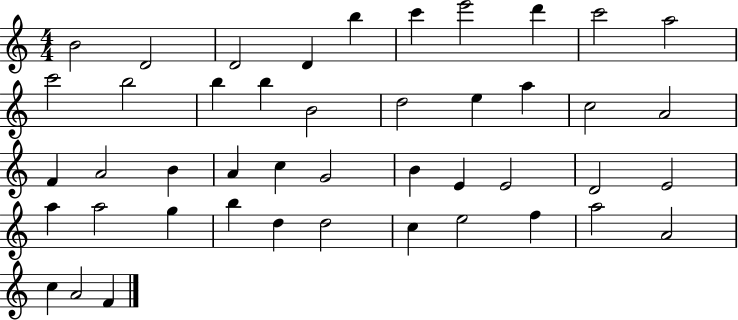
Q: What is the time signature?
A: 4/4